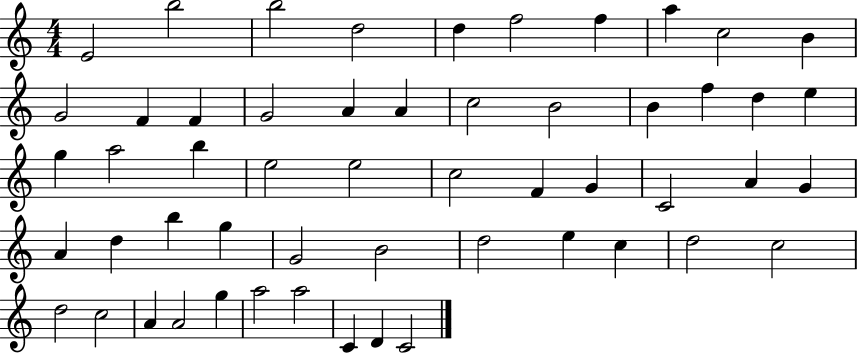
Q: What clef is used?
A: treble